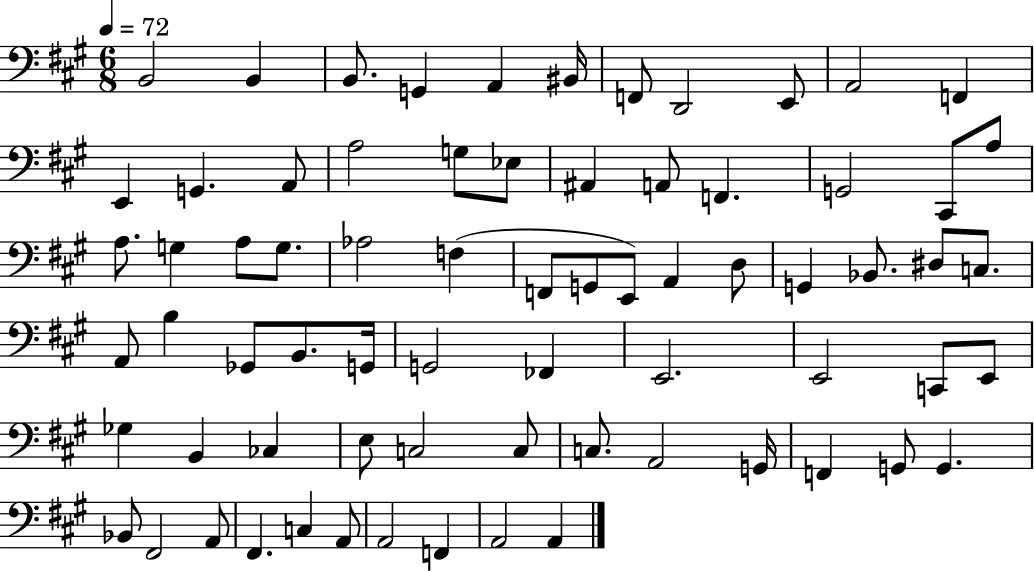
B2/h B2/q B2/e. G2/q A2/q B#2/s F2/e D2/h E2/e A2/h F2/q E2/q G2/q. A2/e A3/h G3/e Eb3/e A#2/q A2/e F2/q. G2/h C#2/e A3/e A3/e. G3/q A3/e G3/e. Ab3/h F3/q F2/e G2/e E2/e A2/q D3/e G2/q Bb2/e. D#3/e C3/e. A2/e B3/q Gb2/e B2/e. G2/s G2/h Fb2/q E2/h. E2/h C2/e E2/e Gb3/q B2/q Cb3/q E3/e C3/h C3/e C3/e. A2/h G2/s F2/q G2/e G2/q. Bb2/e F#2/h A2/e F#2/q. C3/q A2/e A2/h F2/q A2/h A2/q